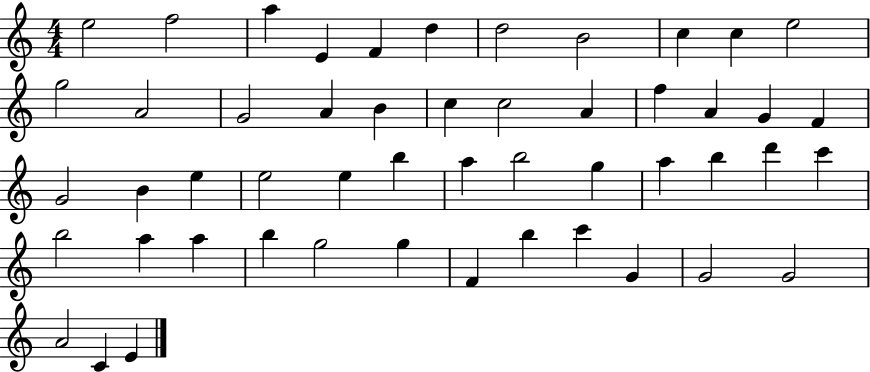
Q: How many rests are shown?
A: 0